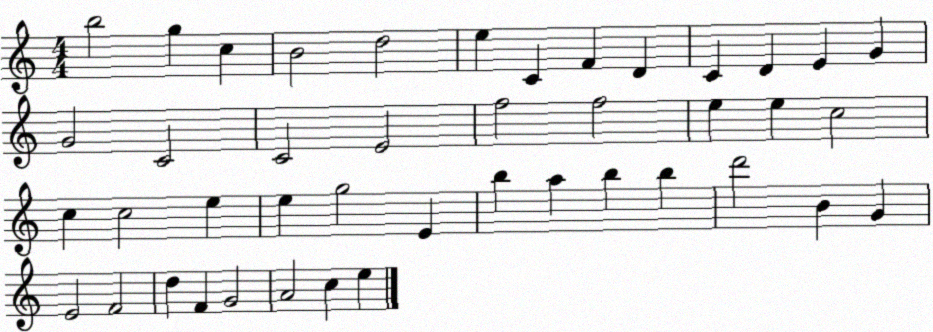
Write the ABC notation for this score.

X:1
T:
M:4/4
L:1/8
K:C
b4 g2 c2 | B4 d4 | e2 C2 F2 D2 | C2 D2 E2 G2 |
G4 C4 | C4 E4 | f4 f4 | e2 e2 c4 |
c2 c4 e2 | e2 g4 E2 | b2 a2 b2 b2 | d'4 B2 G2 |
E4 F4 | d2 F2 G4 | A4 c2 e2 |]